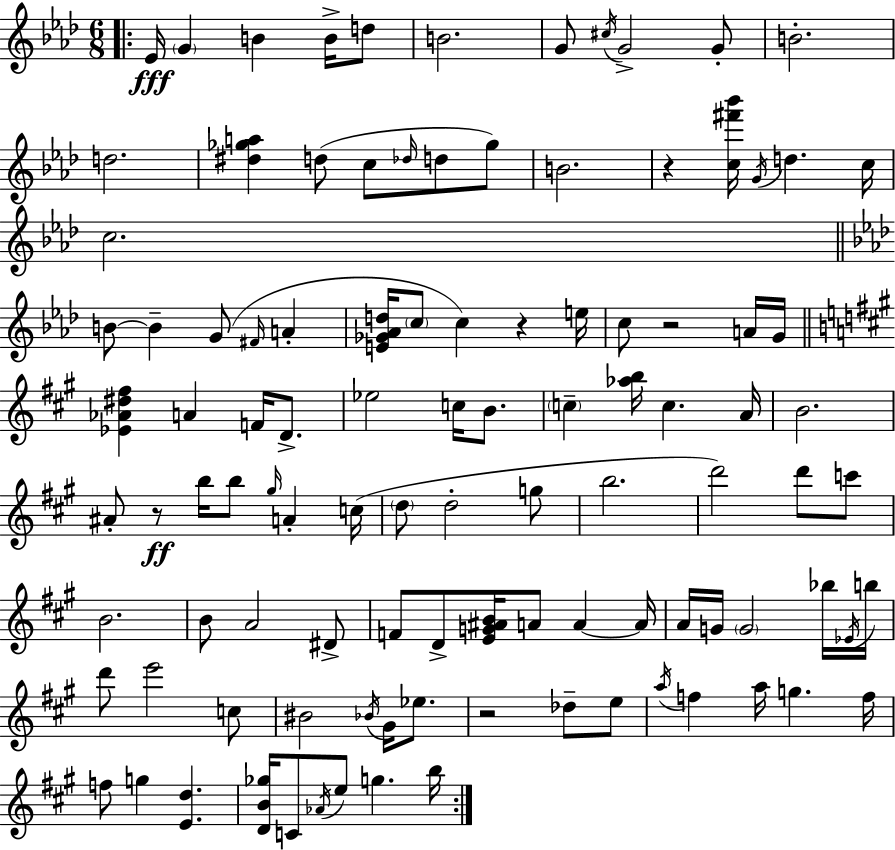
{
  \clef treble
  \numericTimeSignature
  \time 6/8
  \key aes \major
  \repeat volta 2 { \bar ".|:" ees'16\fff \parenthesize g'4 b'4 b'16-> d''8 | b'2. | g'8 \acciaccatura { cis''16 } g'2-> g'8-. | b'2.-. | \break d''2. | <dis'' ges'' a''>4 d''8( c''8 \grace { des''16 } d''8 ges''8) | b'2. | r4 <c'' fis''' bes'''>16 \acciaccatura { g'16 } d''4. c''16 | \break c''2. | \bar "||" \break \key f \minor b'8~ b'4-- g'8( \grace { fis'16 } a'4-. | <e' ges' aes' d''>16 \parenthesize c''8 c''4) r4 e''16 | c''8 r2 a'16 g'16 | \bar "||" \break \key a \major <ees' aes' dis'' fis''>4 a'4 f'16 d'8.-> | ees''2 c''16 b'8. | \parenthesize c''4-- <aes'' b''>16 c''4. a'16 | b'2. | \break ais'8-. r8\ff b''16 b''8 \grace { gis''16 } a'4-. c''16( | \parenthesize d''8 d''2-. g''8 | b''2. | d'''2) d'''8 c'''8 | \break b'2. | b'8 a'2 dis'8-> | f'8 d'8-> <e' g' ais' b'>16 a'8 a'4~ a'16 | a'16 g'16 \parenthesize g'2 bes''16 \acciaccatura { ees'16 } b''16 | \break d'''8 e'''2 c''8 | bis'2 \acciaccatura { bes'16 } gis'16 ees''8. | r2 des''8-- e''8 | \acciaccatura { a''16 } f''4 a''16 g''4. f''16 | \break f''8 g''4 <e' d''>4. | <d' b' ges''>16 c'8 \acciaccatura { aes'16 } e''8 g''4. b''16 | }
}